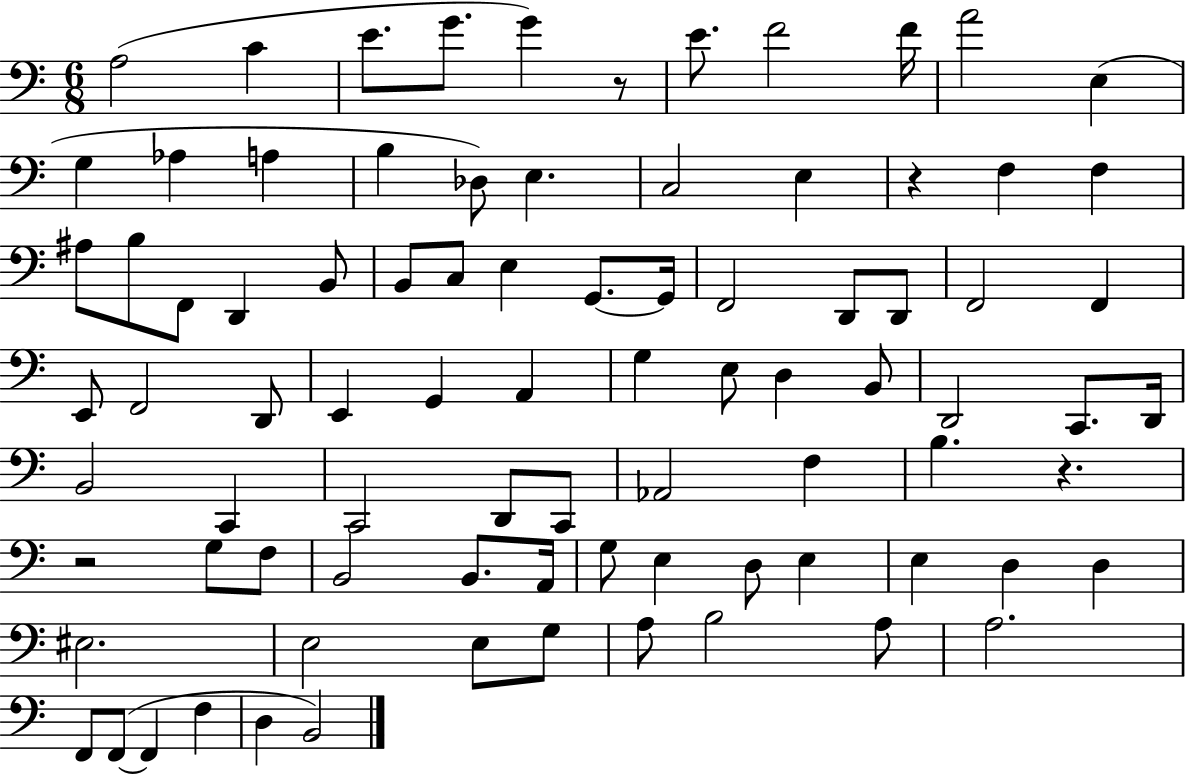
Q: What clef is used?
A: bass